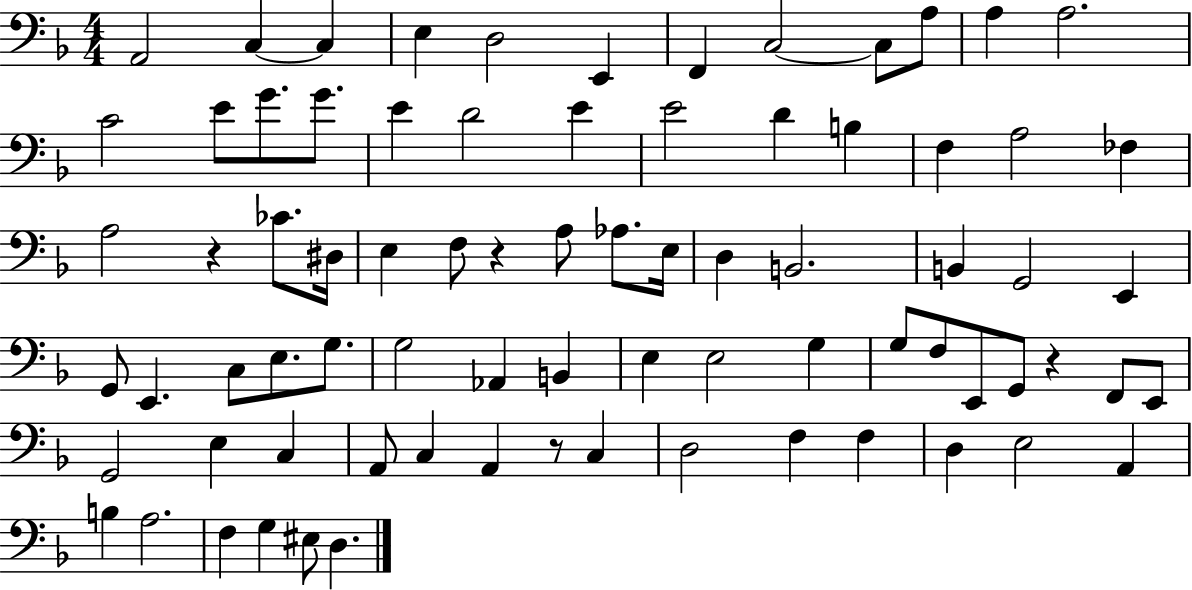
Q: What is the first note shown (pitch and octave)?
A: A2